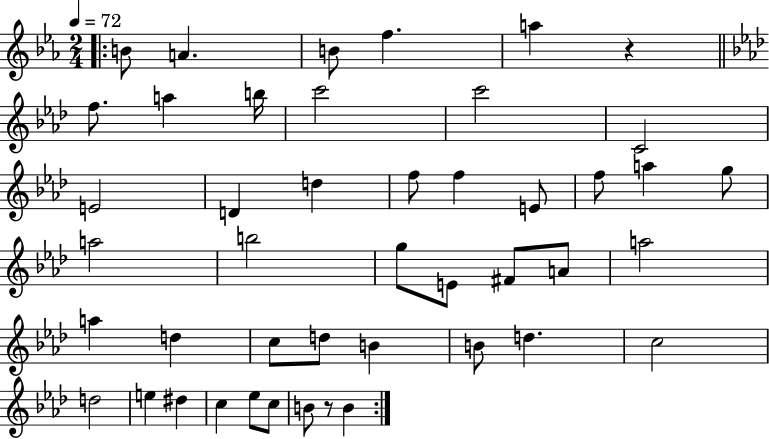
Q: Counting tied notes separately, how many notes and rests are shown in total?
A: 45